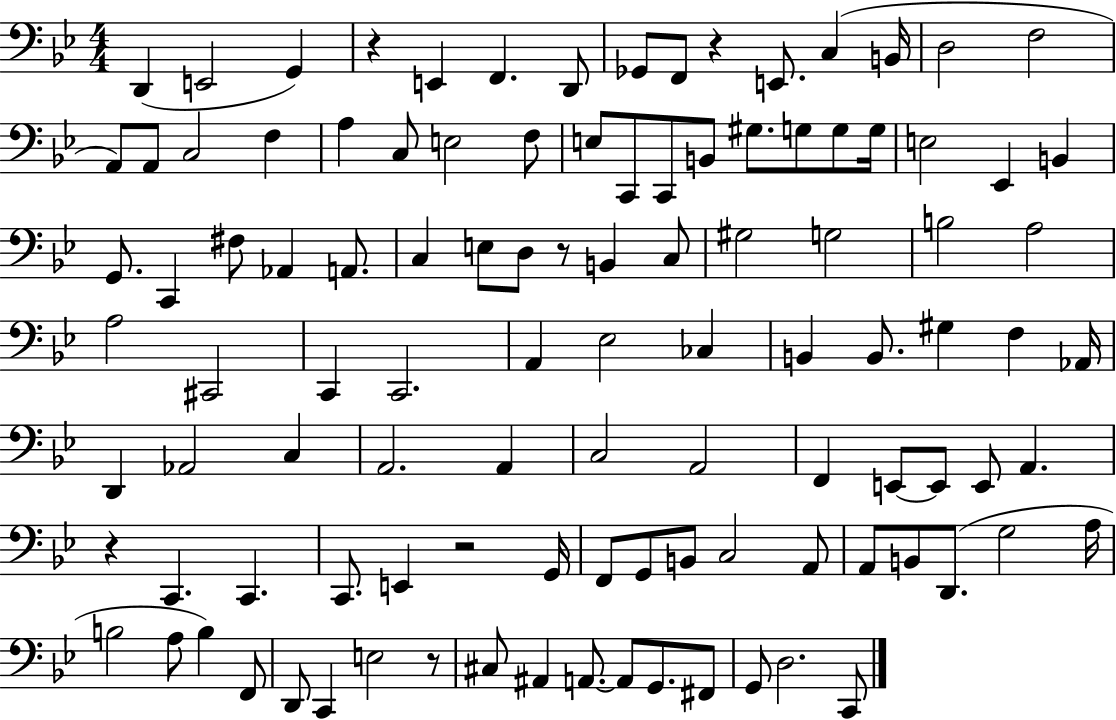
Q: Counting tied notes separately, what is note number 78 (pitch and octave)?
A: B2